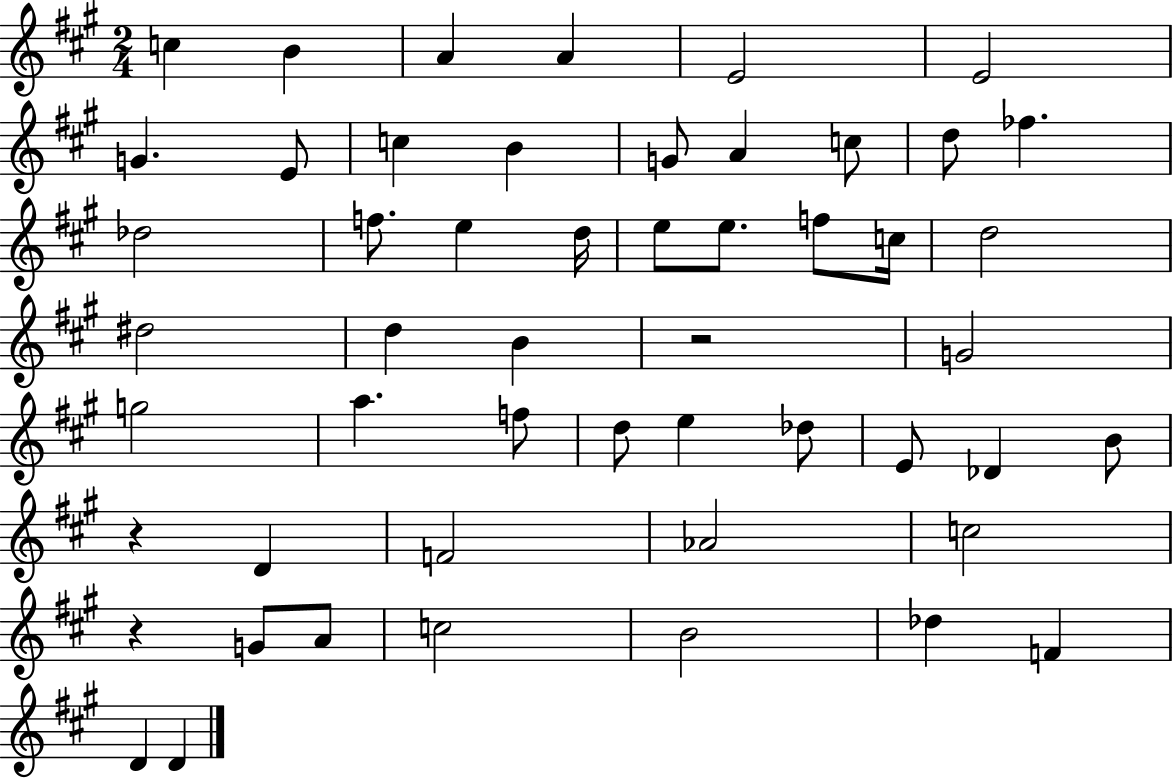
{
  \clef treble
  \numericTimeSignature
  \time 2/4
  \key a \major
  c''4 b'4 | a'4 a'4 | e'2 | e'2 | \break g'4. e'8 | c''4 b'4 | g'8 a'4 c''8 | d''8 fes''4. | \break des''2 | f''8. e''4 d''16 | e''8 e''8. f''8 c''16 | d''2 | \break dis''2 | d''4 b'4 | r2 | g'2 | \break g''2 | a''4. f''8 | d''8 e''4 des''8 | e'8 des'4 b'8 | \break r4 d'4 | f'2 | aes'2 | c''2 | \break r4 g'8 a'8 | c''2 | b'2 | des''4 f'4 | \break d'4 d'4 | \bar "|."
}